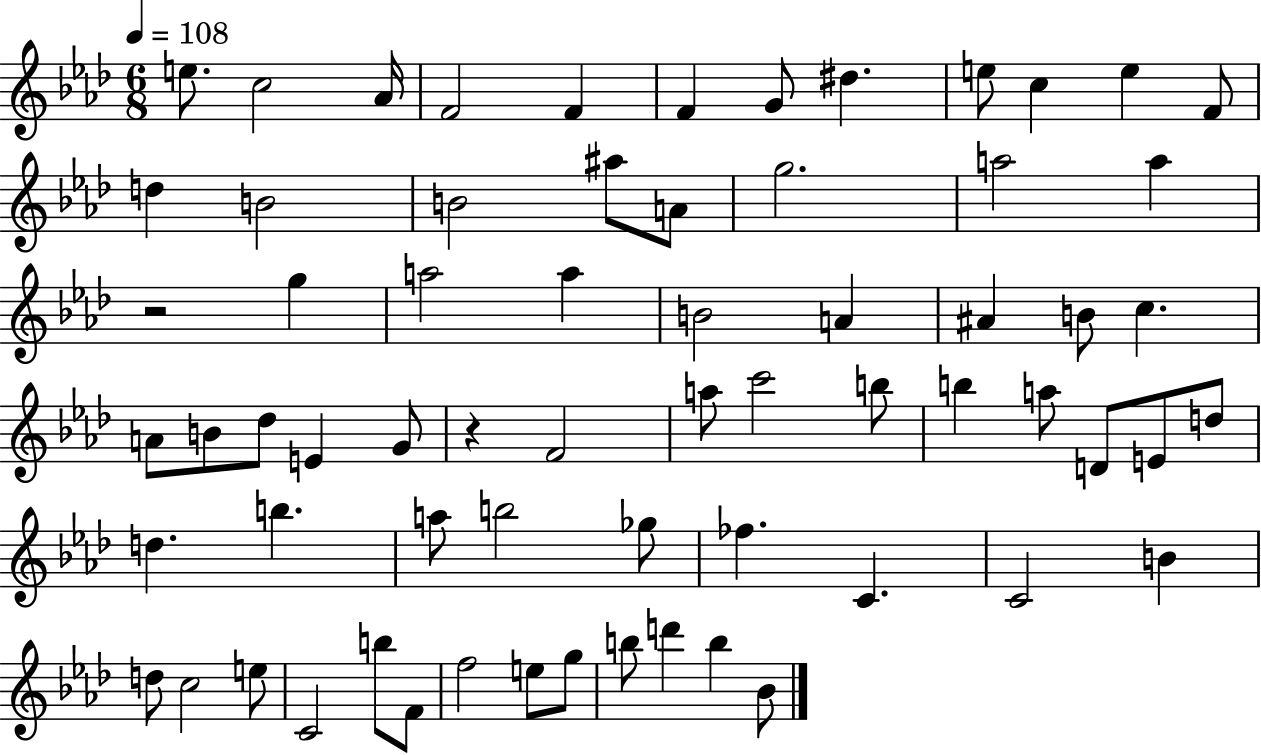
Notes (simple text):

E5/e. C5/h Ab4/s F4/h F4/q F4/q G4/e D#5/q. E5/e C5/q E5/q F4/e D5/q B4/h B4/h A#5/e A4/e G5/h. A5/h A5/q R/h G5/q A5/h A5/q B4/h A4/q A#4/q B4/e C5/q. A4/e B4/e Db5/e E4/q G4/e R/q F4/h A5/e C6/h B5/e B5/q A5/e D4/e E4/e D5/e D5/q. B5/q. A5/e B5/h Gb5/e Fb5/q. C4/q. C4/h B4/q D5/e C5/h E5/e C4/h B5/e F4/e F5/h E5/e G5/e B5/e D6/q B5/q Bb4/e